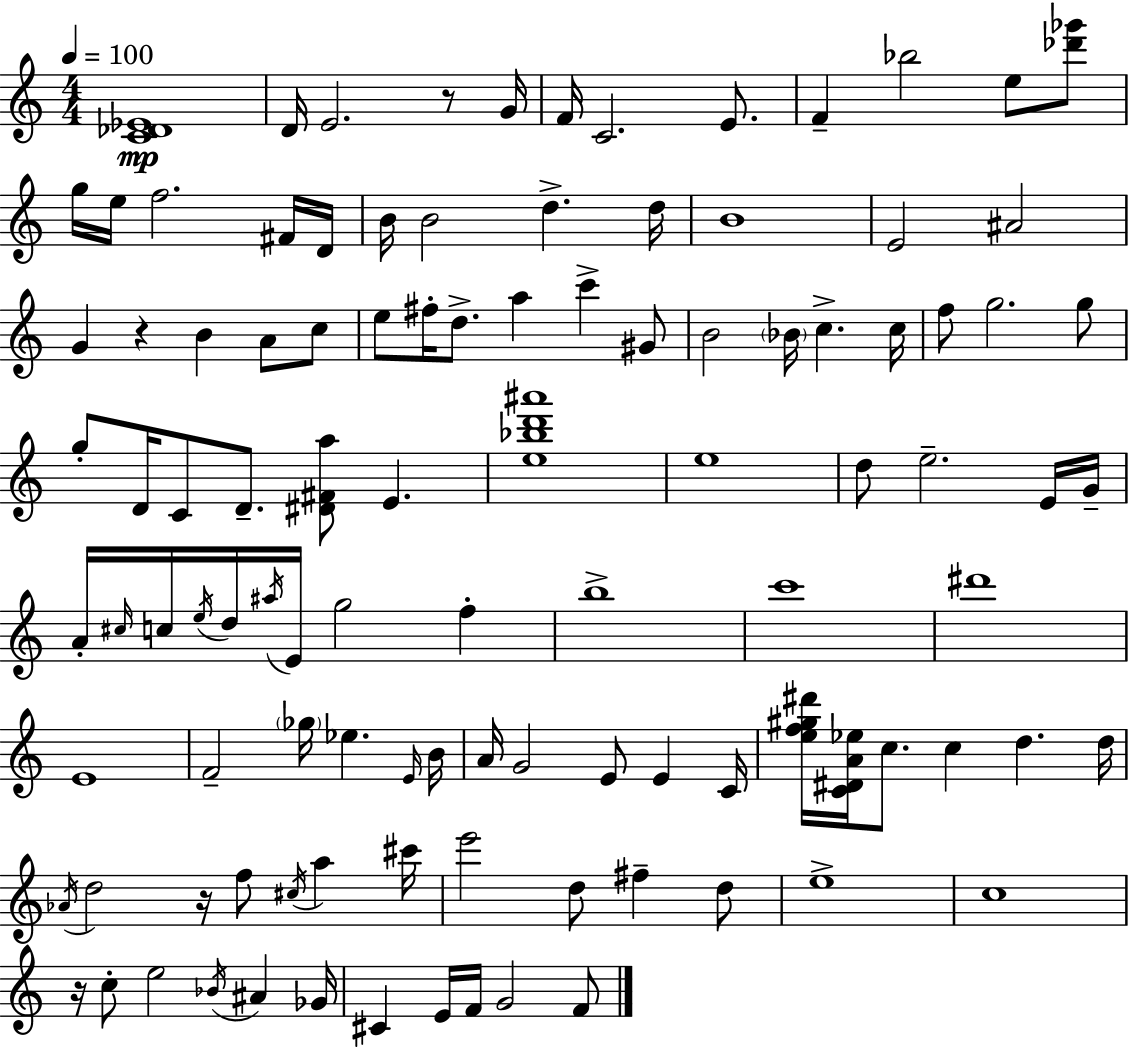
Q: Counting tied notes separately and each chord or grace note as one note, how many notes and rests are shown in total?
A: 107